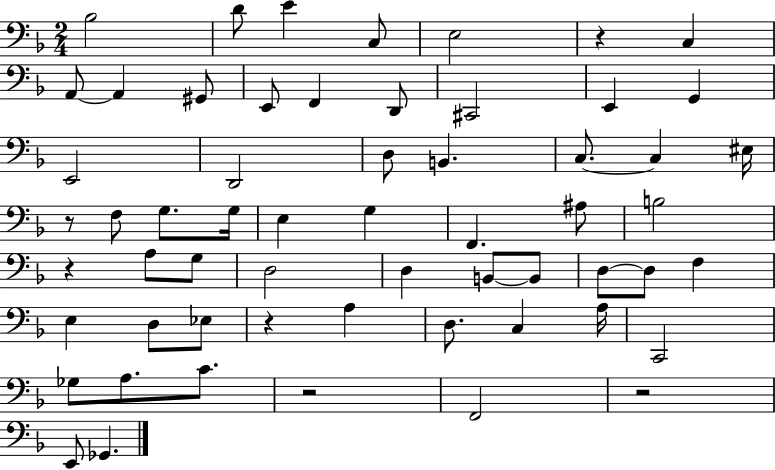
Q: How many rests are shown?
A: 6